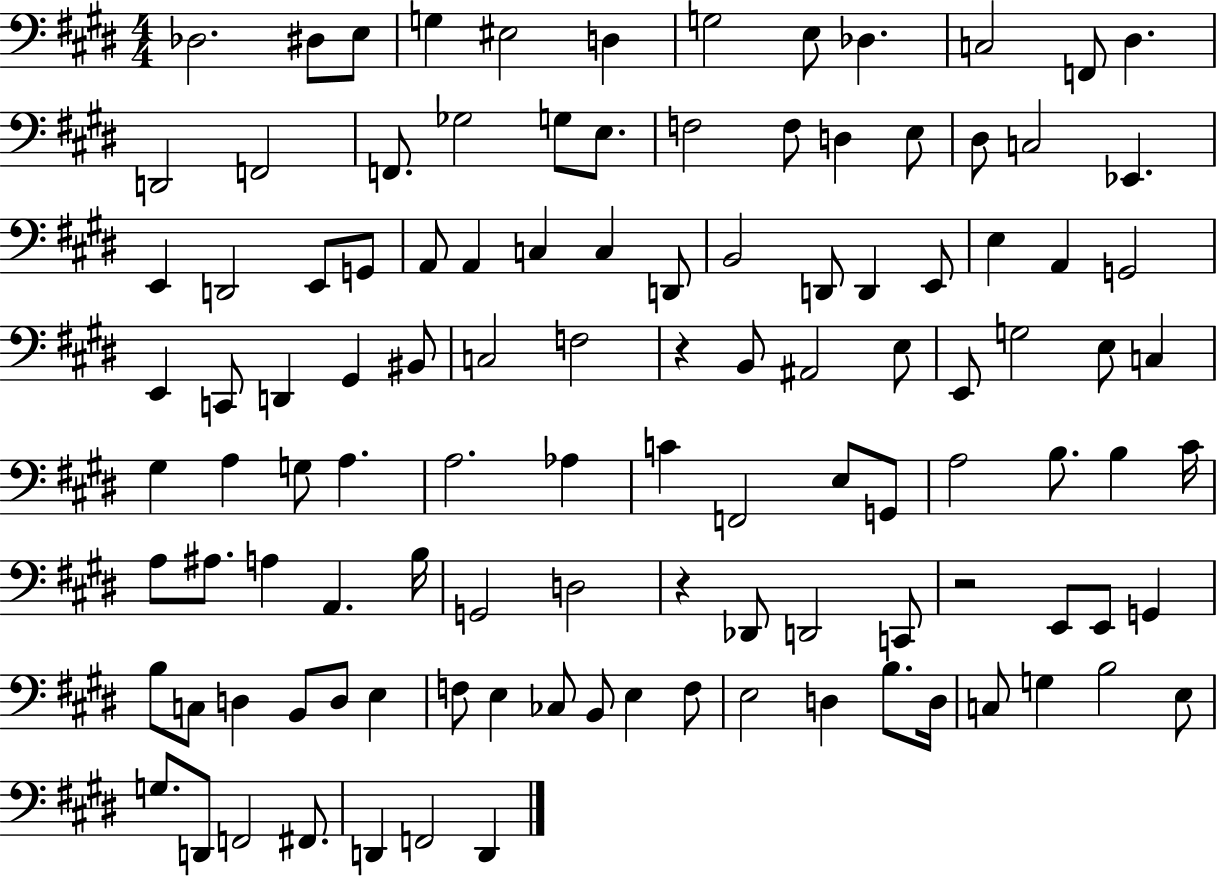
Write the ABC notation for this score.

X:1
T:
M:4/4
L:1/8
K:E clef=bass
_D,6 ^D, E, | =G,2 ^E,4 =D,2 | =G,4 E, _D,3 | =C,4 =F,, D,3 |
=D,,4 =F,,4 | =F,,3/2 _G,4 =G, E,3/2 | =F,4 =F, =D,2 E, | D, =C,4 _E,,3 |
E,,2 =D,,4 E,, =G,, | A,, A,,2 =C,2 =C,2 =D,, | B,,4 =D,, =D,,2 E,, | E,2 A,,2 =G,,4 |
E,,2 =C,, =D,,2 G,,2 ^B,, | =C,4 =F,4 | z2 B,, ^A,,4 E, | E,, =G,4 E, =C,2 |
G,2 A,2 =G, A,3 | A,6 _A,2 | =C2 =F,,4 E, =G,, | A,4 B,3/2 B,2 C/2 |
A, ^A,3/2 =A,2 =A,,3 B,/2 | =G,,4 =D,4 | z2 _D,, =D,,4 =C,, | z4 E,, E,, =G,,2 |
B, =C, =D,2 B,, =D, E,2 | =F, E,2 _C, B,, E,2 =F, | E,4 =D,2 B,3/2 =D,/2 | =C, =G,2 B,4 E, |
=G,3/2 =D,, =F,,4 ^F,,3/2 | =D,,2 =F,,4 =D,,2 |]